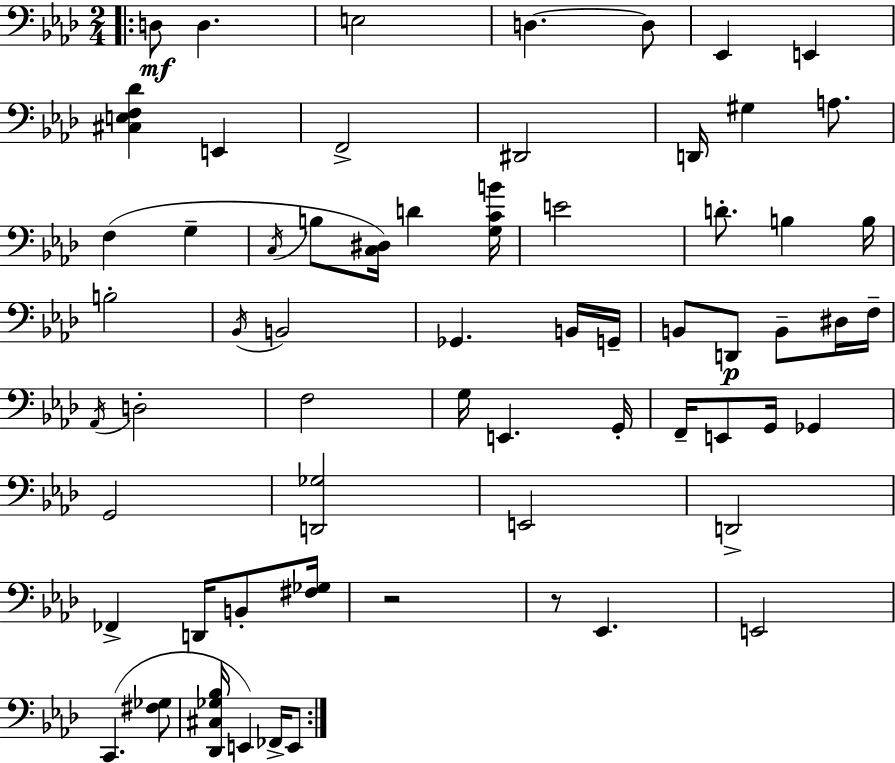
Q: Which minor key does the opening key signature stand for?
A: F minor